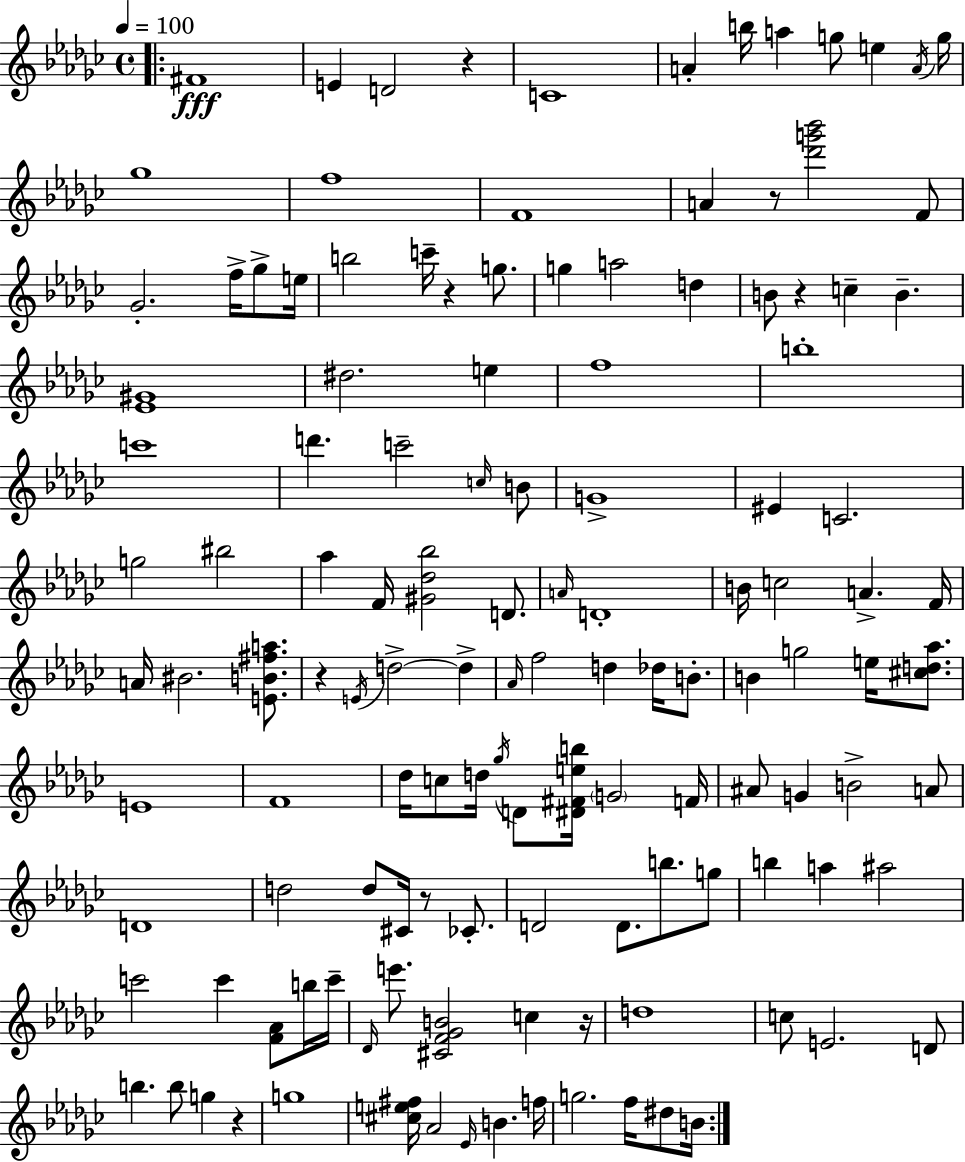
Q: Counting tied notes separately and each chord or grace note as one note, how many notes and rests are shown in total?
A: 130